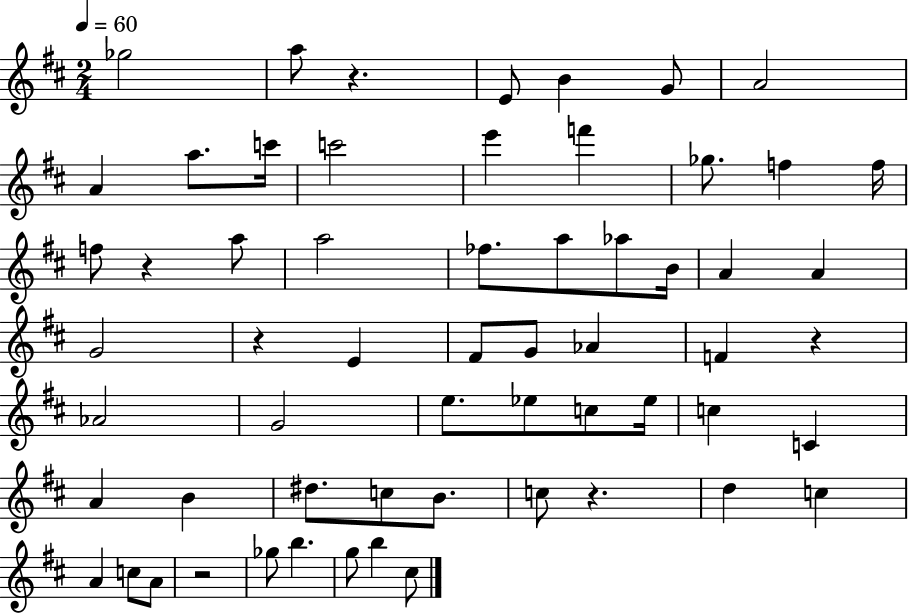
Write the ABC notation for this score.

X:1
T:
M:2/4
L:1/8
Q:1/4=60
K:D
_g4 | a z3 | E B2 G | A4 |
A2 a3/2 =c'/2 | =c'4 | e'2 =f'2 | _g3/2 =f2 =f/2 |
=f z2 a | a4 | _f3/2 a _a B/2 | A2 A2 |
G4 | z2 E2 | F G _A2 | =F2 z2 |
_A4 | G4 | e3/2 _e =c _e/2 | =c2 =C2 |
A2 B2 | ^d3/2 =c B3/2 | =c z3 | d2 =c2 |
A2 =c A | z4 | _g b3 | g b2 c |]